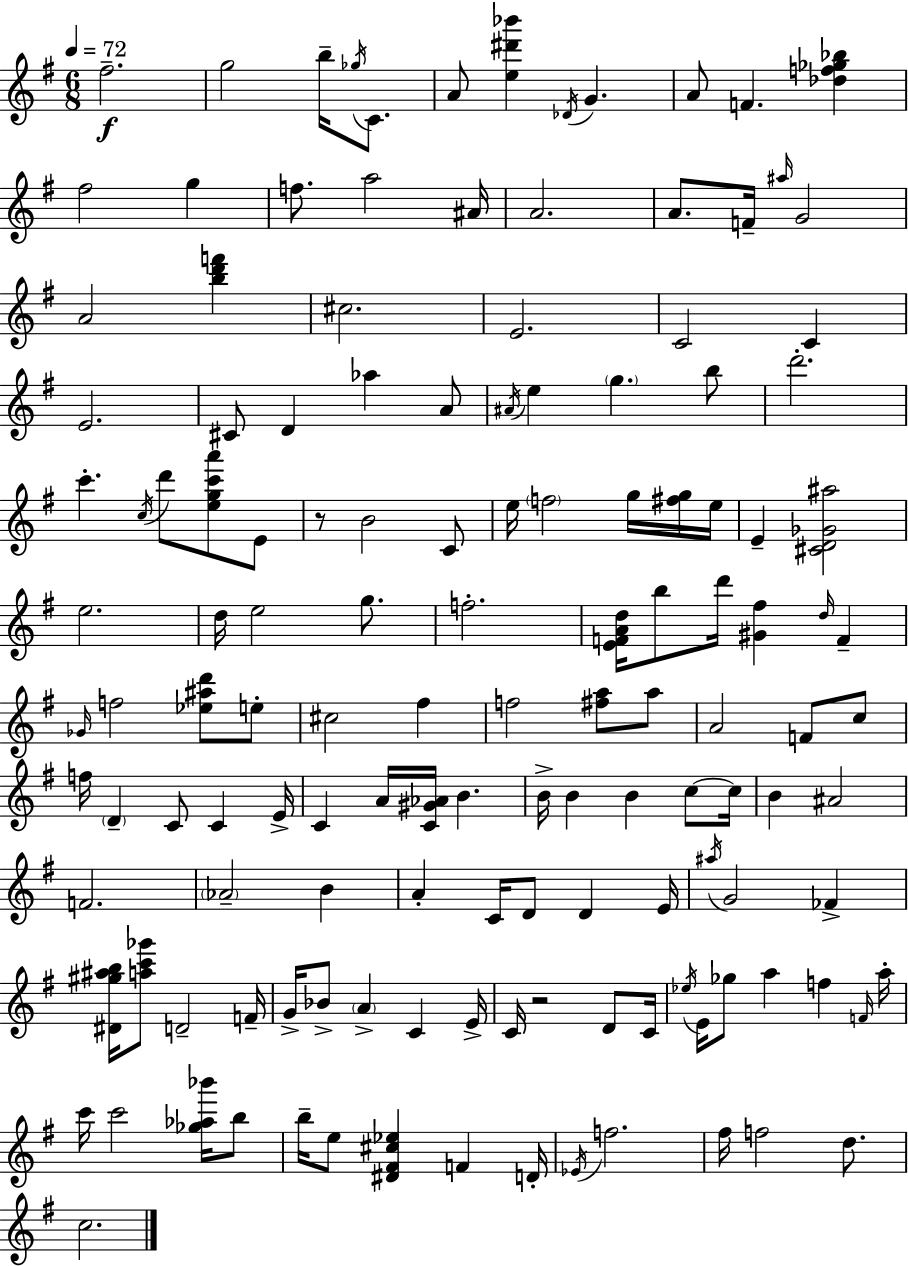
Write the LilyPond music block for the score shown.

{
  \clef treble
  \numericTimeSignature
  \time 6/8
  \key e \minor
  \tempo 4 = 72
  fis''2.--\f | g''2 b''16-- \acciaccatura { ges''16 } c'8. | a'8 <e'' dis''' bes'''>4 \acciaccatura { des'16 } g'4. | a'8 f'4. <des'' f'' ges'' bes''>4 | \break fis''2 g''4 | f''8. a''2 ais'16 | a'2. | a'8. f'16-- \grace { ais''16 } g'2 | \break a'2 <b'' d''' f'''>4 | cis''2. | e'2. | c'2 c'4 | \break e'2. | cis'8 d'4 aes''4 a'8 | \acciaccatura { ais'16 } e''4 \parenthesize g''4. b''8 | d'''2.-. | \break c'''4.-. \acciaccatura { c''16 } d'''8 <e'' g'' c''' a'''>8 e'8 | r8 b'2 c'8 | e''16 \parenthesize f''2 g''16 <fis'' g''>16 e''16 | e'4-- <cis' d' ges' ais''>2 | \break e''2. | d''16 e''2 g''8. | f''2.-. | <e' f' a' d''>16 b''8 d'''16 <gis' fis''>4 \grace { d''16 } f'4-- | \break \grace { ges'16 } f''2 <ees'' ais'' d'''>8 e''8-. | cis''2 fis''4 | f''2 <fis'' a''>8 a''8 | a'2 f'8 c''8 | \break f''16 \parenthesize d'4-- c'8 c'4 e'16-> | c'4 a'16 <c' gis' aes'>16 b'4. | b'16-> b'4 b'4 c''8~ c''16 | b'4 ais'2 | \break f'2. | \parenthesize aes'2-- b'4 | a'4-. c'16 d'8 d'4 e'16 | \acciaccatura { ais''16 } g'2 fes'4-> | \break <dis' gis'' ais'' b''>16 <a'' c''' ges'''>8 d'2-- f'16-- | g'16-> bes'8-> \parenthesize a'4-> c'4 e'16-> | c'16 r2 d'8 c'16 | \acciaccatura { ees''16 } e'16 ges''8 a''4 f''4 \grace { f'16 } a''16-. | \break c'''16 c'''2 <ges'' aes'' bes'''>16 b''8 | b''16-- e''8 <dis' fis' cis'' ees''>4 f'4 d'16-. | \acciaccatura { ees'16 } f''2. | fis''16 f''2 d''8. | \break c''2. | \bar "|."
}